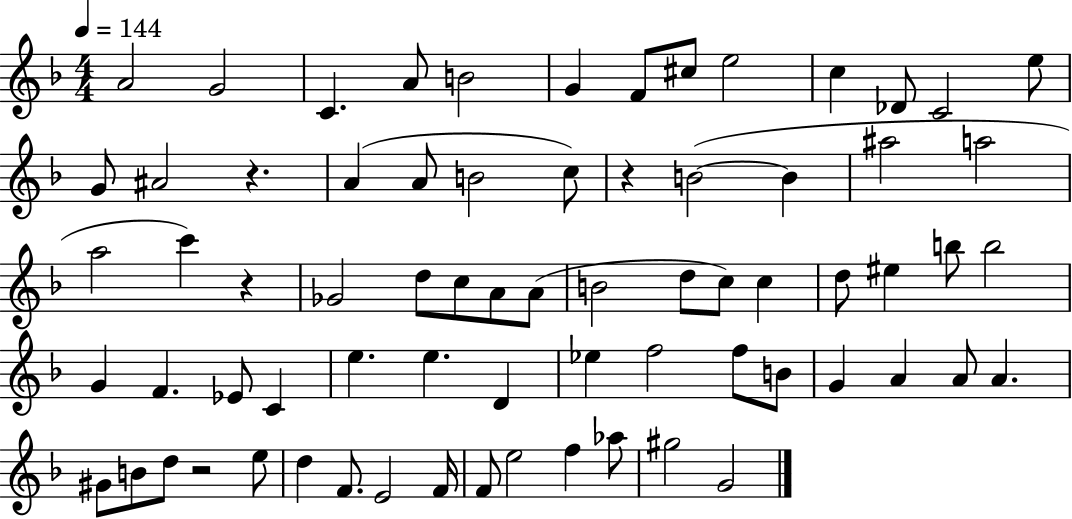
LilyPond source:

{
  \clef treble
  \numericTimeSignature
  \time 4/4
  \key f \major
  \tempo 4 = 144
  a'2 g'2 | c'4. a'8 b'2 | g'4 f'8 cis''8 e''2 | c''4 des'8 c'2 e''8 | \break g'8 ais'2 r4. | a'4( a'8 b'2 c''8) | r4 b'2~( b'4 | ais''2 a''2 | \break a''2 c'''4) r4 | ges'2 d''8 c''8 a'8 a'8( | b'2 d''8 c''8) c''4 | d''8 eis''4 b''8 b''2 | \break g'4 f'4. ees'8 c'4 | e''4. e''4. d'4 | ees''4 f''2 f''8 b'8 | g'4 a'4 a'8 a'4. | \break gis'8 b'8 d''8 r2 e''8 | d''4 f'8. e'2 f'16 | f'8 e''2 f''4 aes''8 | gis''2 g'2 | \break \bar "|."
}